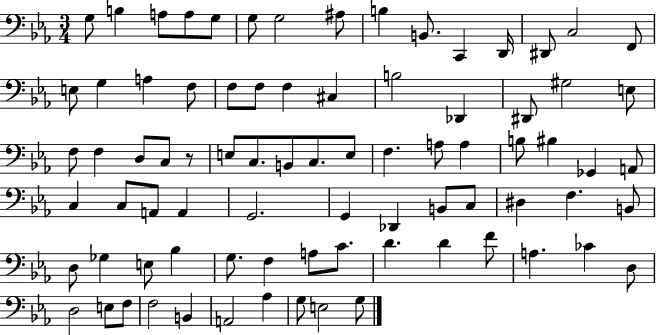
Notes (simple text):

G3/e B3/q A3/e A3/e G3/e G3/e G3/h A#3/e B3/q B2/e. C2/q D2/s D#2/e C3/h F2/e E3/e G3/q A3/q F3/e F3/e F3/e F3/q C#3/q B3/h Db2/q D#2/e G#3/h E3/e F3/e F3/q D3/e C3/e R/e E3/e C3/e. B2/e C3/e. E3/e F3/q. A3/e A3/q B3/e B#3/q Gb2/q A2/e C3/q C3/e A2/e A2/q G2/h. G2/q Db2/q B2/e C3/e D#3/q F3/q. B2/e D3/e Gb3/q E3/e Bb3/q G3/e. F3/q A3/e C4/e. D4/q. D4/q F4/e A3/q. Cb4/q D3/e D3/h E3/e F3/e F3/h B2/q A2/h Ab3/q G3/e E3/h G3/e